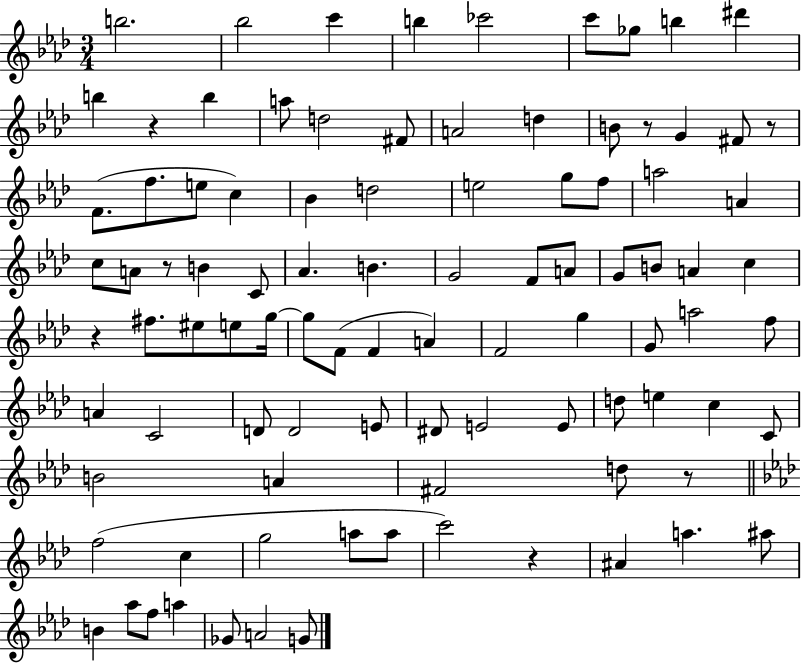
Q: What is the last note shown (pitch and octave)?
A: G4